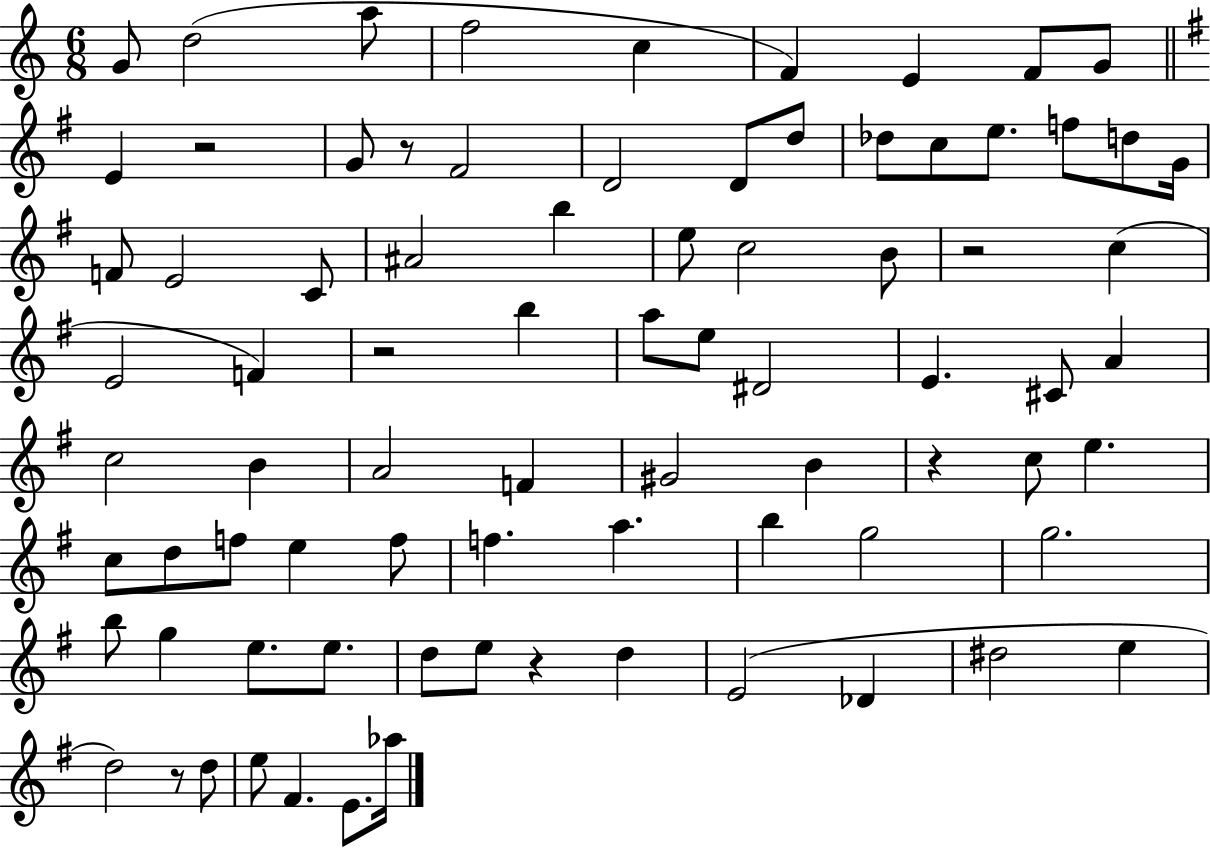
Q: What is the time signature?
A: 6/8